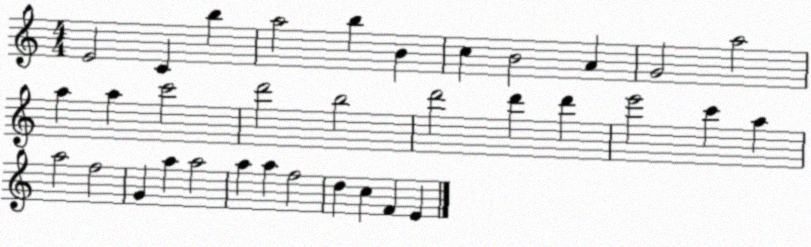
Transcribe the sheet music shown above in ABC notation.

X:1
T:
M:4/4
L:1/8
K:C
E4 C2 b2 | a4 b2 B2 | c2 B4 A2 | G4 a4 |
a2 a2 c'4 | d'4 b4 | d'4 d'2 d'2 | e'4 c'2 a2 |
a4 f4 | G2 a2 a4 | a2 a2 f4 | d2 c2 F2 E2 |]